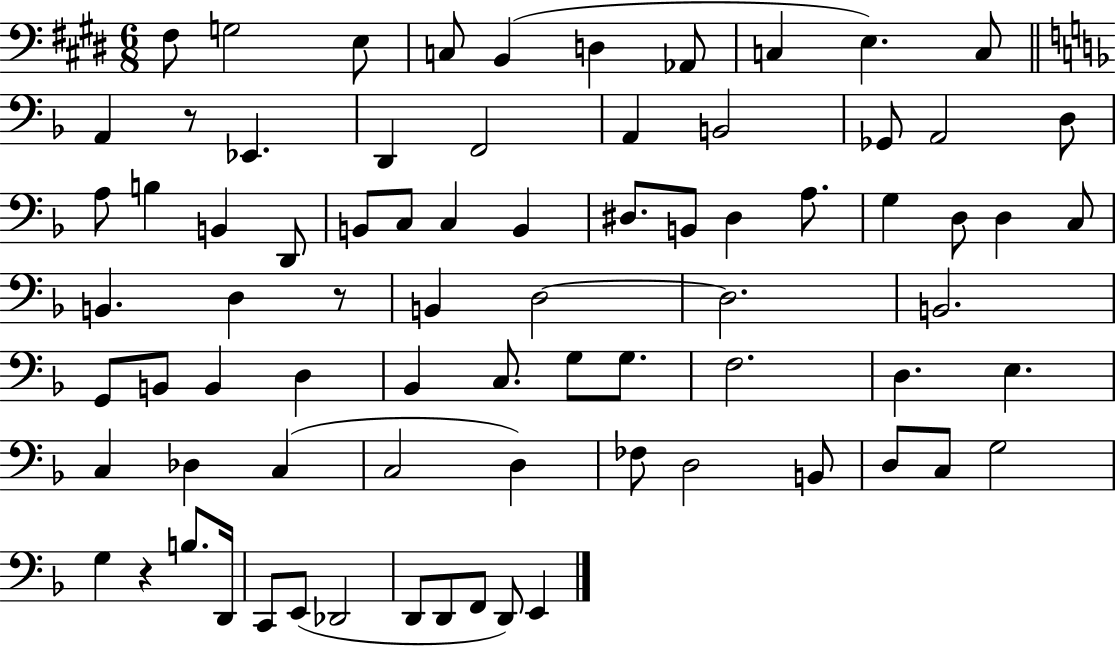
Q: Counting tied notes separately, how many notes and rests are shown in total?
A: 77